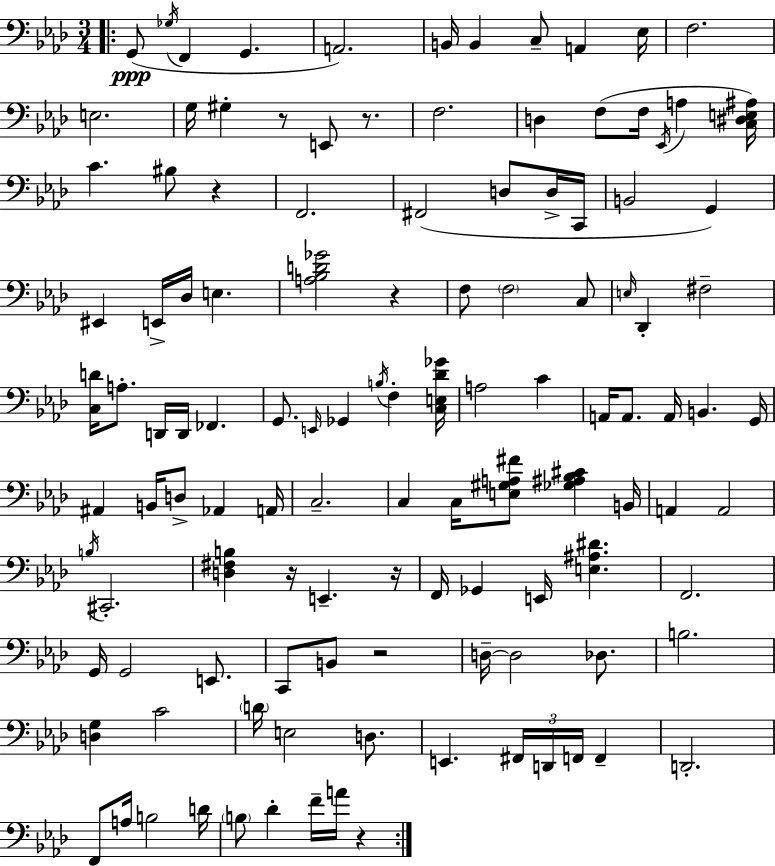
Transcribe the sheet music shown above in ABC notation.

X:1
T:
M:3/4
L:1/8
K:Ab clef=bass
|: (!ppp!G,, {/_G,/2} F,,2 =G,,3 | =A,,6) | =B,,/2 =B,,2 !tenuto!C, =A,,2 E,/2 | F,6 |
=E,6 | G,/2 .^G,2 z =E,, z3/2 | F,6 | =D,2 (F, F,/2 {/E,,/2} =A,2 [C,^D,=E,^A,]/2) |
C3 ^B, z2 | F,,6 | (^F,,4 =D, !accent!=D,/2 C,,/2 | =B,,4 G,,2) |
^E,,2 !accent!=E,,/2 D,/2 =E,3 | [=A,B,=D_G]4 z2 | F, F,4 C, | {=E,/2} .D,,2 !tenuto!^F,4 |
[C,=D]/2 .=A,3/2 =D,,/2 =D,,/2 _F,,3 | G,,3/2 {=E,,/2} _G,,2 {/=B,/2} .F,2 [C,=E,D_G]/2 | =A,4 C2 | =A,,/2 =A,,3/2 =A,,/2 =B,,3 G,,/2 |
^A,,2 =B,,/2 !accent!=D, _A,,2 =A,,/2 | !tenuto!C,6 | C,2 C,/2 [=E,^G,=A,^F] [_G,^A,B,^C]2 =B,,/2 | =A,,2 =A,,4 |
{/=B,/2} .^C,,6 | [=D,^F,=B,]2 z/2 !tenuto!=E,,3 z/2 | F,,/2 _G,,2 =E,,/2 [=E,^A,^D]3 | F,,6 |
G,,/2 G,,4 =E,,3/2 | C,, =B,, z4 | !tenuto!=D,/2- =D,4 _D,3/2 | =B,6 |
[=D,G,]2 C4 | =D/2 =E,4 =D,3/2 | =E,,3 (3^F,,/2 =D,,/2 =F,,/2 !tenuto!=F,,2 | .=D,,6 |
F,, =A,/2 =B,4 =D/2 | =B, .D2 !tenuto!F/2 =A/2 z2 :|